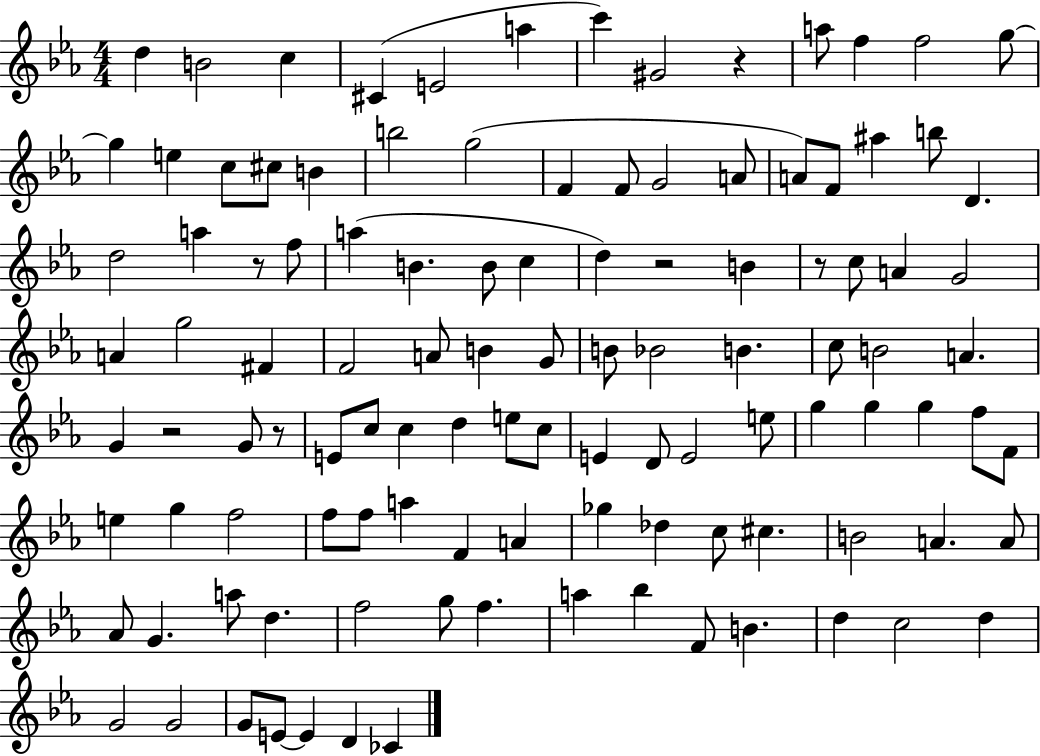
X:1
T:
M:4/4
L:1/8
K:Eb
d2 =B4 c2 | (^C2 =E4 =a2 | c'2) ^G4 z2 | =a f2 f4 g- |
g2 =e2 c ^c =B2 | =b4 (g4 | F2 F G4 =A | =A) F ^a2 =b D3 |
d4 =a2 z f | (=a2 =B3 =B c2 | d2) z4 =B2 | z c =A2 G4 |
=A2 g4 ^F2 | F4 =A =B2 G | =B _B4 =B3 | c =B4 =A3 |
G2 z4 G z | =E c c2 d2 =e c | =E2 D =E4 =e | g2 g2 g2 f F |
=e2 g2 f4 | f f =a2 F2 =A2 | _g2 _d2 c ^c3 | =B4 =A3 =A |
A G3 =a d3 | f4 g f3 | =a2 b2 F =B3 | d2 c4 d2 |
G4 G4 | G =E- =E2 D2 _C2 |]